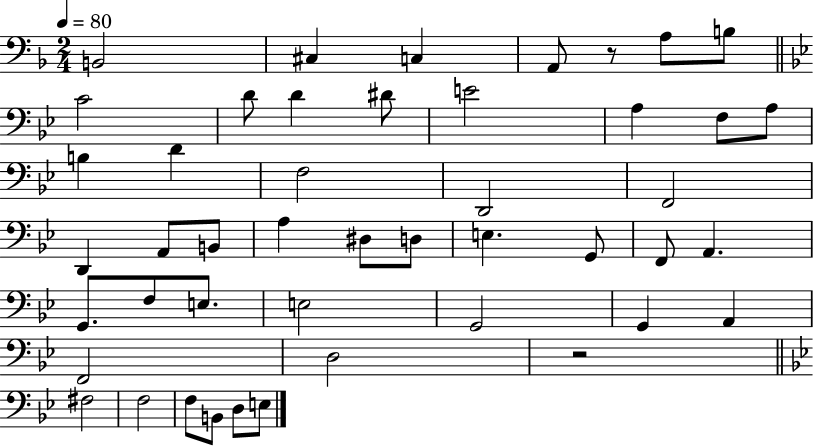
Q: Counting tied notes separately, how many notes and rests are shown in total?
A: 46